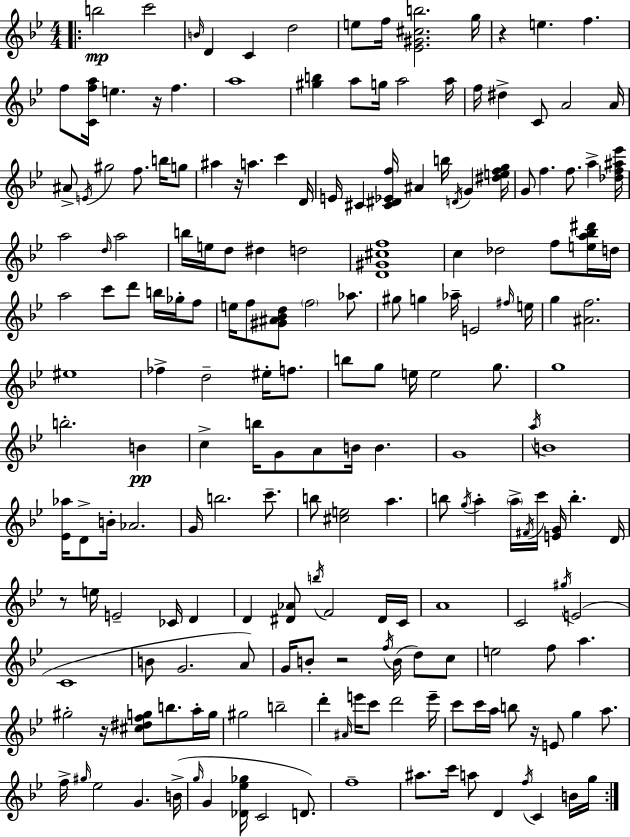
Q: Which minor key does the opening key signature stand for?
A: G minor